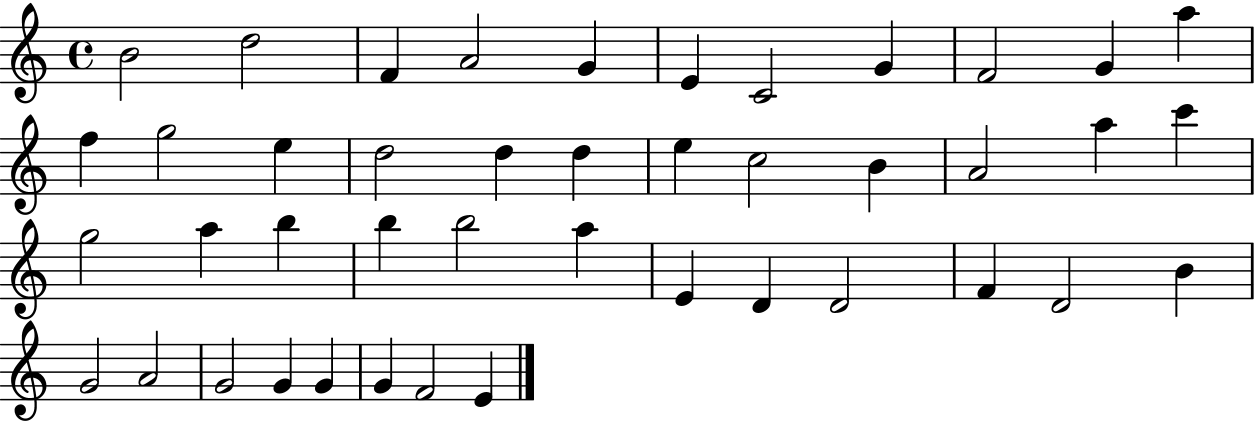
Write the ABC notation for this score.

X:1
T:
M:C
L:1/8
K:C
B4 d4 | F2 A4 G2 | E2 C4 G2 | F4 G2 a2 |
f2 g4 e2 | d4 d2 d2 | e2 c4 B2 | A4 a2 c'2 |
g4 a2 b2 | b2 b4 a2 | E2 D2 D4 | F2 D4 B2 |
G4 A4 | G4 G2 G2 | G2 F4 E2 |]